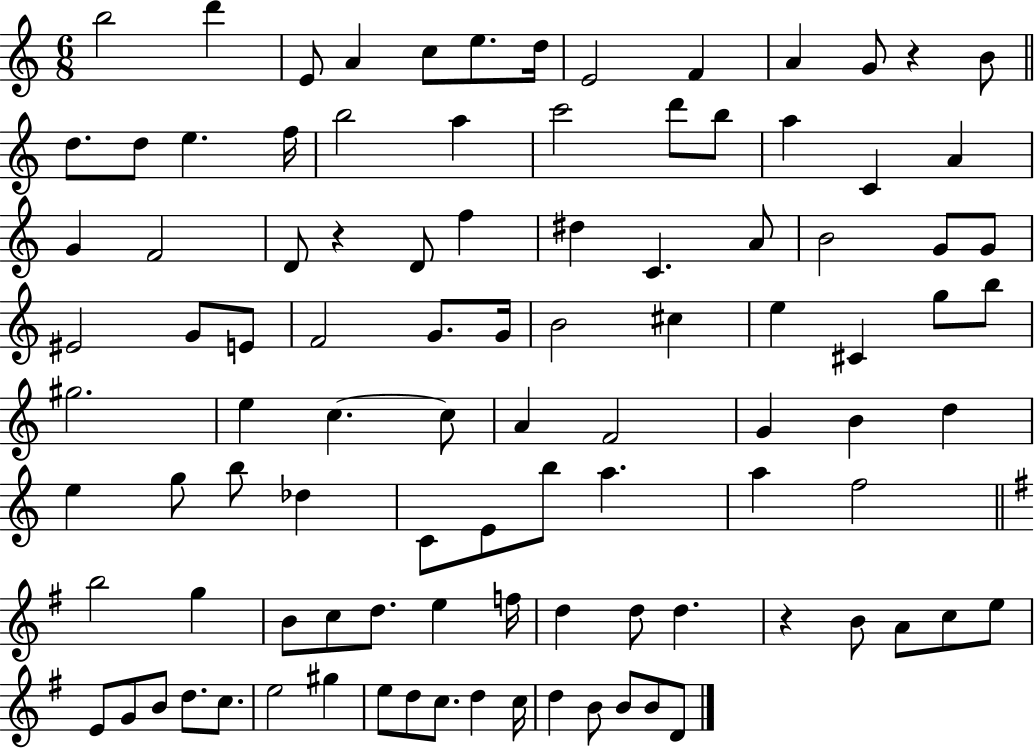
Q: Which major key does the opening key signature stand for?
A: C major